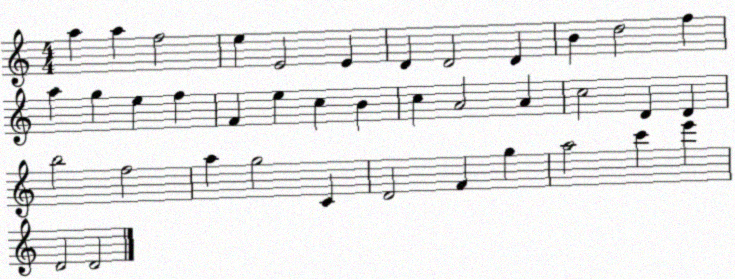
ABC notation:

X:1
T:
M:4/4
L:1/8
K:C
a2 a2 f4 | e2 E4 E2 | D2 D4 D2 | B2 d4 f2 |
a2 g2 e2 f2 | F2 e2 c2 B2 | c2 A4 A2 | c4 D2 D2 |
b4 f4 | a2 g4 C2 | D4 F2 g2 | a4 c'2 e'2 |
D4 D4 |]